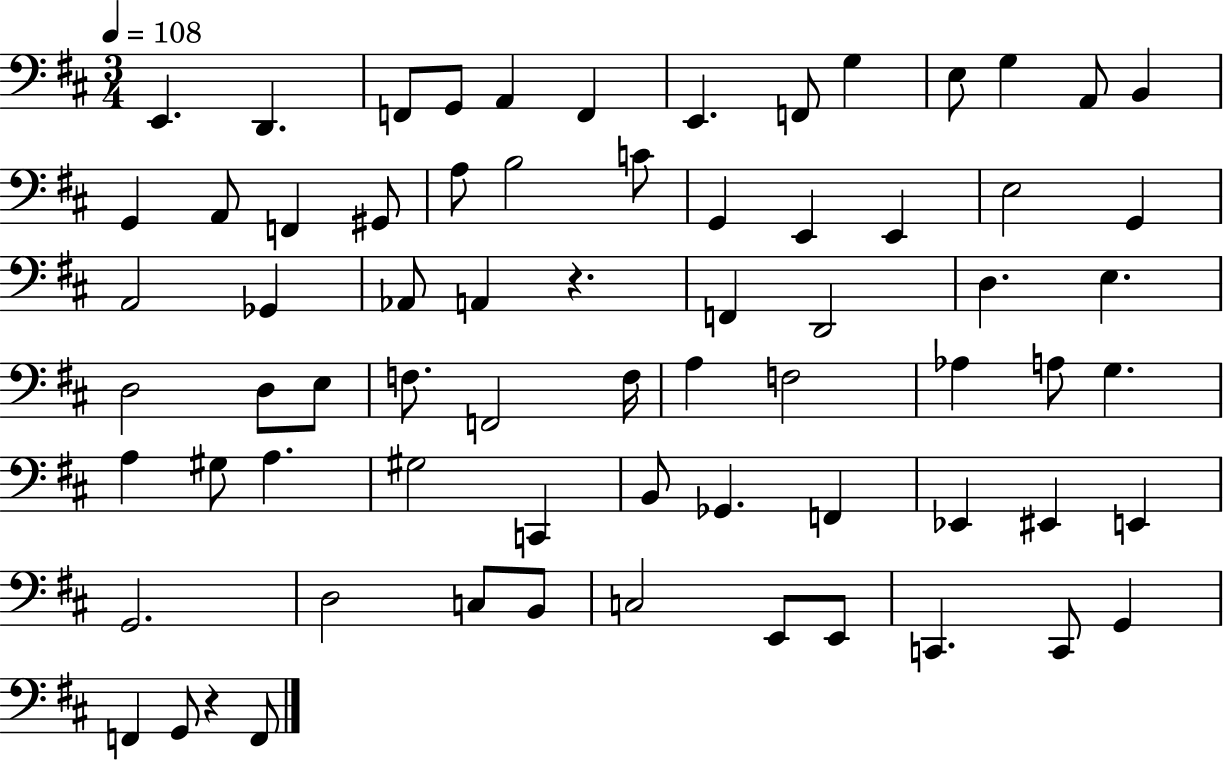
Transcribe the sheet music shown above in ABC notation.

X:1
T:
M:3/4
L:1/8
Q:1/4=108
K:D clef=bass
E,,3 D,,3 | =F,, G,, A,,2 =F,,2 | E,,3 =F,, G,2 | E, G,2 A,, B,,2 |
G,,2 A,, =F,,2 ^G,, | A, B,4 =C | G,,2 E,,2 E,,2 | E,4 G,,2 |
A,,4 _G,,2 | _A,, =A,,2 z3 | =F,,2 D,,4 | D,3 E,3 |
D,4 D, E, | =F,3/2 =F,,4 =F,/2 | A,2 =F,4 | _A,2 =A, G,3 |
A,2 ^G, A,3 | ^G,4 =C,,2 | B,, _G,,3 =F,,2 | _E,,2 ^E,,2 =E,,2 |
G,,6 | D,4 =C, B,, | =C,4 E,, E,, | =C,,3 =C,, G,,2 |
=F,,2 G,, z2 =F,, |]